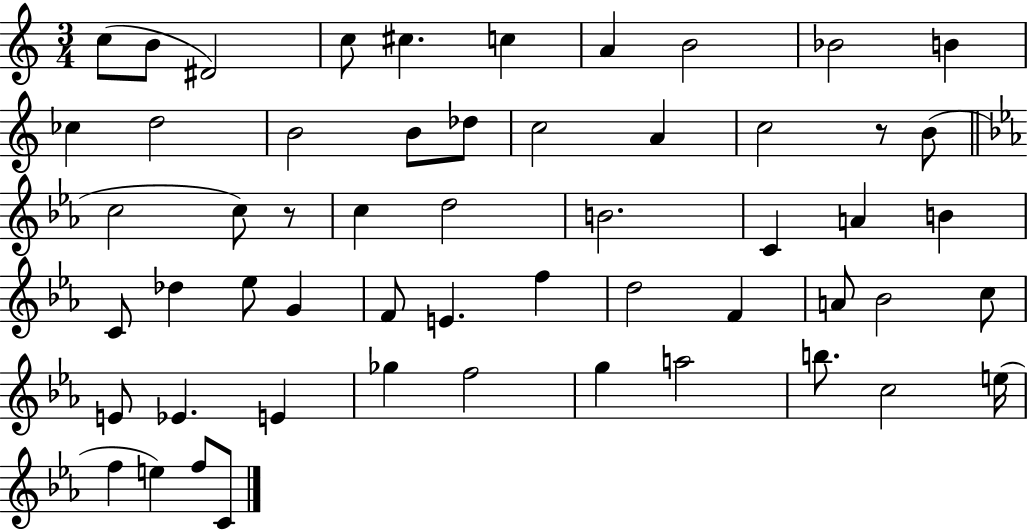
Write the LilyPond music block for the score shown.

{
  \clef treble
  \numericTimeSignature
  \time 3/4
  \key c \major
  c''8( b'8 dis'2) | c''8 cis''4. c''4 | a'4 b'2 | bes'2 b'4 | \break ces''4 d''2 | b'2 b'8 des''8 | c''2 a'4 | c''2 r8 b'8( | \break \bar "||" \break \key ees \major c''2 c''8) r8 | c''4 d''2 | b'2. | c'4 a'4 b'4 | \break c'8 des''4 ees''8 g'4 | f'8 e'4. f''4 | d''2 f'4 | a'8 bes'2 c''8 | \break e'8 ees'4. e'4 | ges''4 f''2 | g''4 a''2 | b''8. c''2 e''16( | \break f''4 e''4) f''8 c'8 | \bar "|."
}